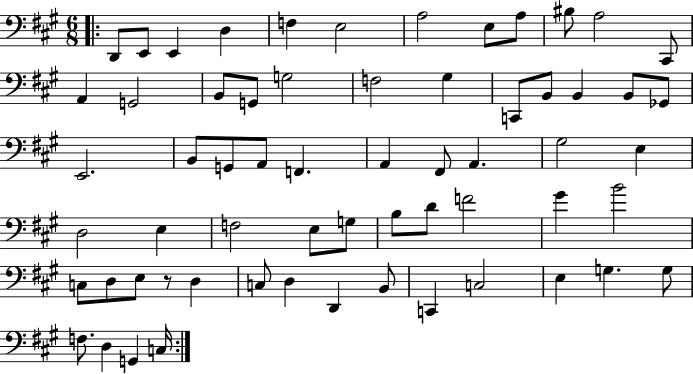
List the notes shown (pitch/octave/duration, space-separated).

D2/e E2/e E2/q D3/q F3/q E3/h A3/h E3/e A3/e B#3/e A3/h C#2/e A2/q G2/h B2/e G2/e G3/h F3/h G#3/q C2/e B2/e B2/q B2/e Gb2/e E2/h. B2/e G2/e A2/e F2/q. A2/q F#2/e A2/q. G#3/h E3/q D3/h E3/q F3/h E3/e G3/e B3/e D4/e F4/h G#4/q B4/h C3/e D3/e E3/e R/e D3/q C3/e D3/q D2/q B2/e C2/q C3/h E3/q G3/q. G3/e F3/e. D3/q G2/q C3/s